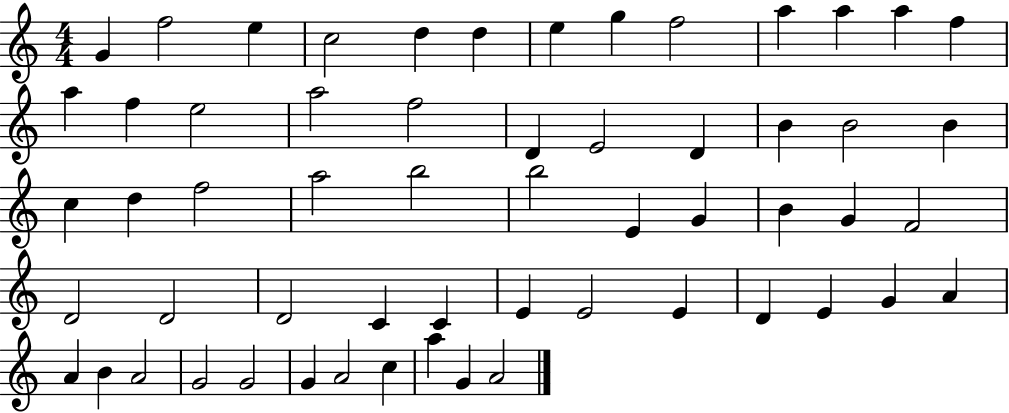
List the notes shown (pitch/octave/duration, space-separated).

G4/q F5/h E5/q C5/h D5/q D5/q E5/q G5/q F5/h A5/q A5/q A5/q F5/q A5/q F5/q E5/h A5/h F5/h D4/q E4/h D4/q B4/q B4/h B4/q C5/q D5/q F5/h A5/h B5/h B5/h E4/q G4/q B4/q G4/q F4/h D4/h D4/h D4/h C4/q C4/q E4/q E4/h E4/q D4/q E4/q G4/q A4/q A4/q B4/q A4/h G4/h G4/h G4/q A4/h C5/q A5/q G4/q A4/h